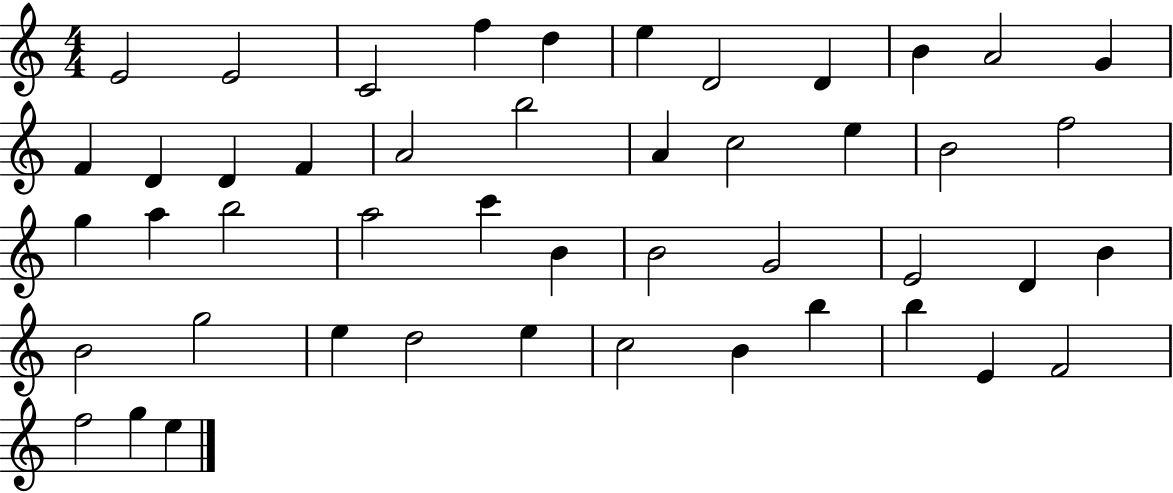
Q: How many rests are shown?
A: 0